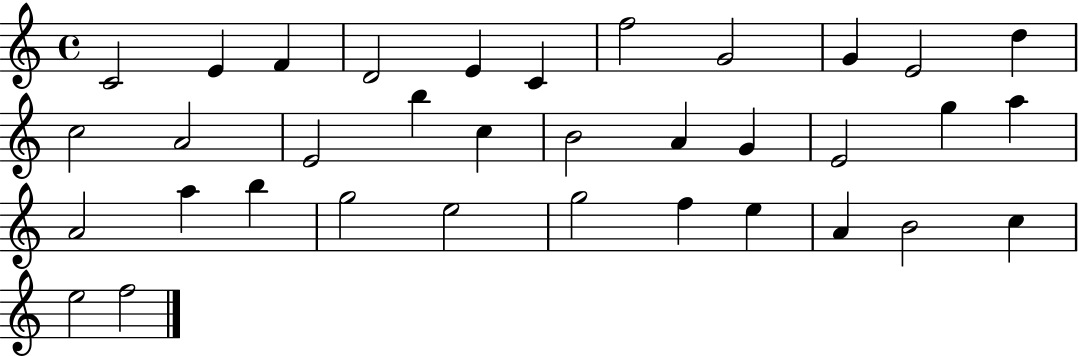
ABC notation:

X:1
T:
M:C
L:1/8
K:C
C4 E2 F2 | D4 E2 C2 | f4 G4 | G2 E4 d2 |
c4 A4 | E4 b2 c2 | B4 A2 G2 | E4 g2 a2 |
A4 a2 b2 | g4 e4 | g4 f2 e2 | A2 B4 c2 |
e4 f4 |]